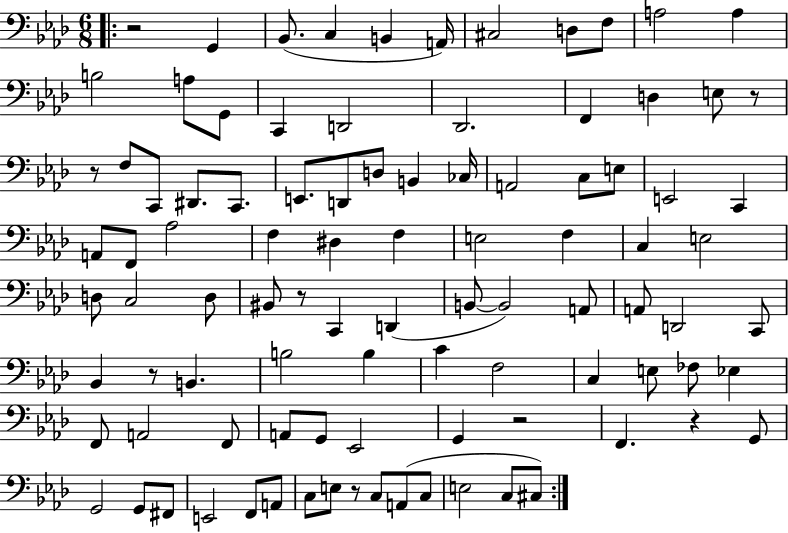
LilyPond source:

{
  \clef bass
  \numericTimeSignature
  \time 6/8
  \key aes \major
  \repeat volta 2 { \bar ".|:" r2 g,4 | bes,8.( c4 b,4 a,16) | cis2 d8 f8 | a2 a4 | \break b2 a8 g,8 | c,4 d,2 | des,2. | f,4 d4 e8 r8 | \break r8 f8 c,8 dis,8. c,8. | e,8. d,8 d8 b,4 ces16 | a,2 c8 e8 | e,2 c,4 | \break a,8 f,8 aes2 | f4 dis4 f4 | e2 f4 | c4 e2 | \break d8 c2 d8 | bis,8 r8 c,4 d,4( | b,8~ b,2) a,8 | a,8 d,2 c,8 | \break bes,4 r8 b,4. | b2 b4 | c'4 f2 | c4 e8 fes8 ees4 | \break f,8 a,2 f,8 | a,8 g,8 ees,2 | g,4 r2 | f,4. r4 g,8 | \break g,2 g,8 fis,8 | e,2 f,8 a,8 | c8 e8 r8 c8 a,8( c8 | e2 c8 cis8) | \break }
}